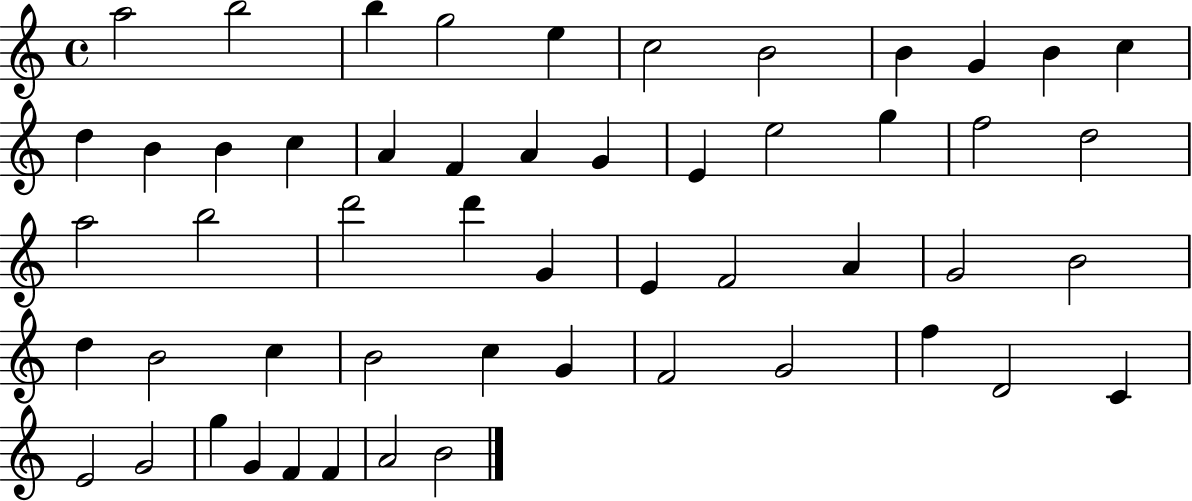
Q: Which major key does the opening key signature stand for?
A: C major